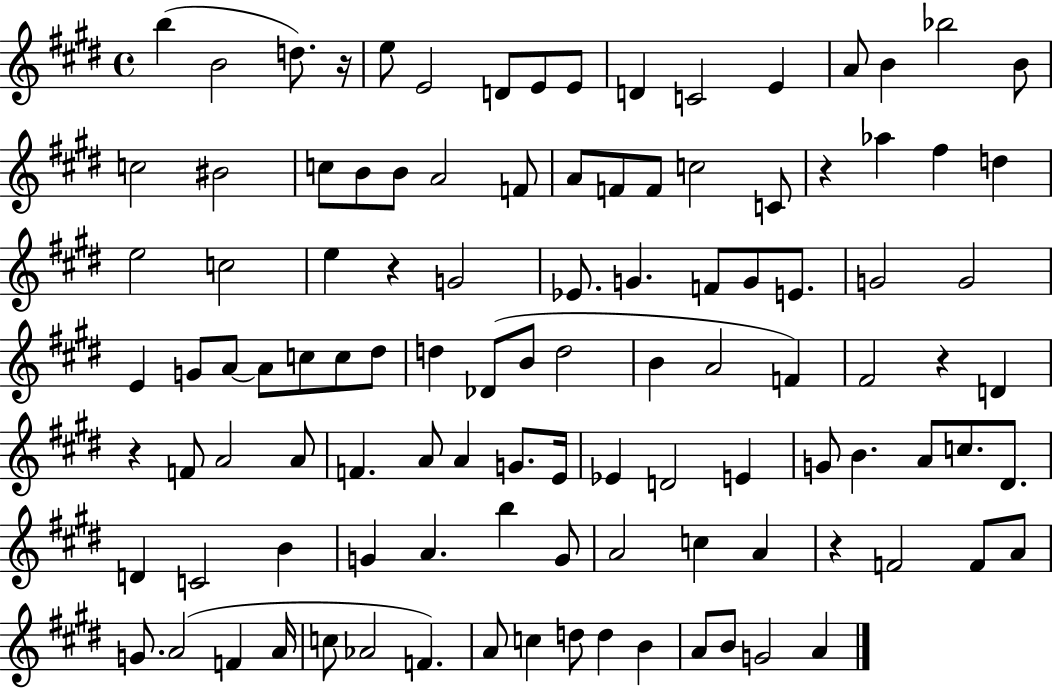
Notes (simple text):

B5/q B4/h D5/e. R/s E5/e E4/h D4/e E4/e E4/e D4/q C4/h E4/q A4/e B4/q Bb5/h B4/e C5/h B#4/h C5/e B4/e B4/e A4/h F4/e A4/e F4/e F4/e C5/h C4/e R/q Ab5/q F#5/q D5/q E5/h C5/h E5/q R/q G4/h Eb4/e. G4/q. F4/e G4/e E4/e. G4/h G4/h E4/q G4/e A4/e A4/e C5/e C5/e D#5/e D5/q Db4/e B4/e D5/h B4/q A4/h F4/q F#4/h R/q D4/q R/q F4/e A4/h A4/e F4/q. A4/e A4/q G4/e. E4/s Eb4/q D4/h E4/q G4/e B4/q. A4/e C5/e. D#4/e. D4/q C4/h B4/q G4/q A4/q. B5/q G4/e A4/h C5/q A4/q R/q F4/h F4/e A4/e G4/e. A4/h F4/q A4/s C5/e Ab4/h F4/q. A4/e C5/q D5/e D5/q B4/q A4/e B4/e G4/h A4/q